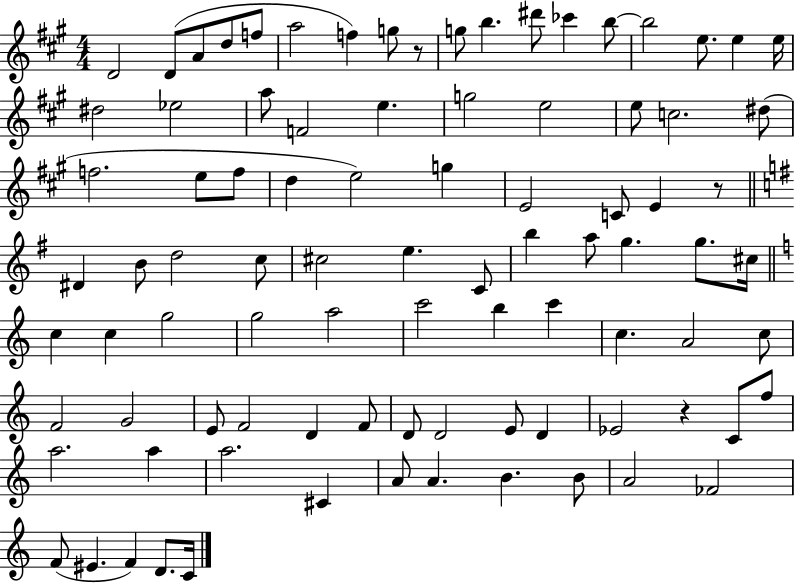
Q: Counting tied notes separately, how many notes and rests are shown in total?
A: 90